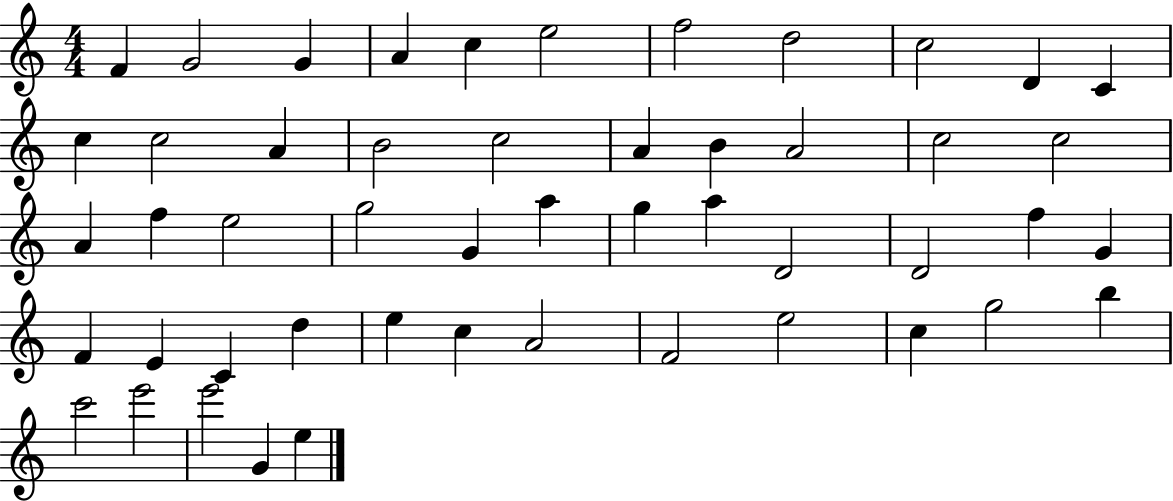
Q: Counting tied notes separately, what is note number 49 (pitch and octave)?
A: G4